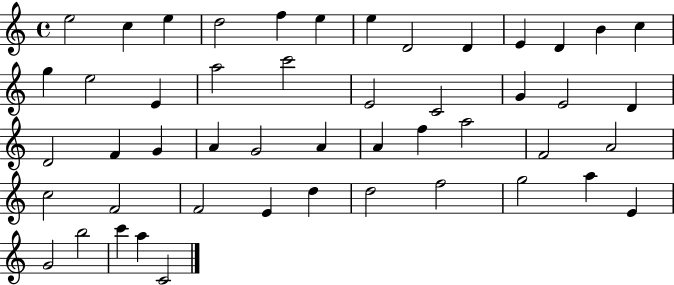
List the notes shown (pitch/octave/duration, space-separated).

E5/h C5/q E5/q D5/h F5/q E5/q E5/q D4/h D4/q E4/q D4/q B4/q C5/q G5/q E5/h E4/q A5/h C6/h E4/h C4/h G4/q E4/h D4/q D4/h F4/q G4/q A4/q G4/h A4/q A4/q F5/q A5/h F4/h A4/h C5/h F4/h F4/h E4/q D5/q D5/h F5/h G5/h A5/q E4/q G4/h B5/h C6/q A5/q C4/h